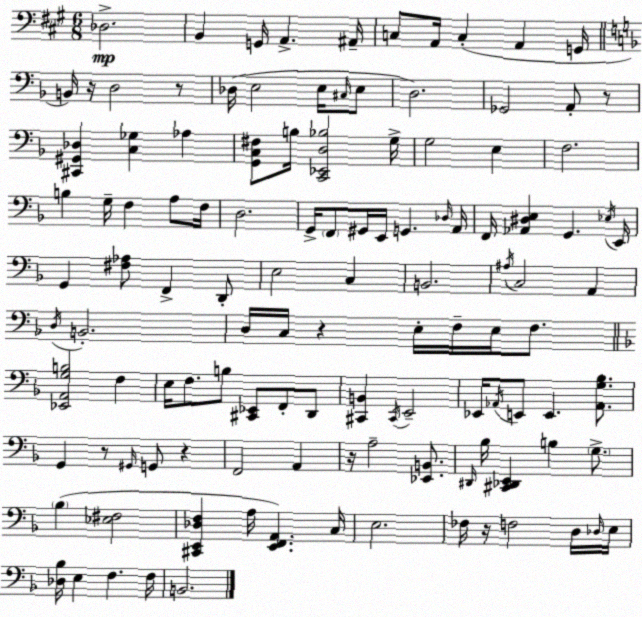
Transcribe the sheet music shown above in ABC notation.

X:1
T:
M:6/8
L:1/8
K:A clef=bass
!mp!!accent!_D,6 | B,,2 =G,,/2 !accent!A,,3 !tenuto!^A,,/2 | =C, A,,/2 (.=C,2 A,,2 =G,,/2 ||
K:F clef=bass
=B,,/2) z/2 D,4 z | (_D,/2 E,4 E,/2 {^C,/2} E, | D,6) | _G,,4 .A,, z |
[^C,,^G,,_D,]2 [=C,_G,]2 _A,2 | [G,,C,^F,] =B,/2 [C,,_E,,D,_B,]4 !accent!G,/2 | G,4 E,2 | F,6 |
=B,2 !tenuto!G,/2 F,2 A, F,/2 | D,6 | !accent!G,,/2 F,, ^G,,/2 E,,/2 =G,,3 {_D,/2} A,,/2 | F,,/2 [_A,,^D,E,]2 G,,3 {/_E,/2} =E,,/2 |
G,,2 [^F,_A,] !accent!=F,,2 .D,, | E,4 C,2 | =B,,6 | {/^A,/2} C,4 =A,,2 |
{/D,/2} .=B,,6 | D,/2 C,/2 z2 .E,/2 !tenuto!F,/2 E,/2 F,3/2 ||
K:Dm clef=bass
[_E,,A,,G,=B,]4 F,2 | E,/2 F,3/2 =B, [^C,,_E,,] .F,, D,, | [^C,,=B,,]2 {/^C,,/2} !tenuto!E,,4 | _E,,/2 {/_A,,/2} =E,, =E,,3 [_A,,G,B,]3/2 |
G,,2 z {^G,,/2} =G,, z2 | F,,4 A,,2 | z/2 !tenuto!A,4 [_E,,=B,,]3/2 | {^D,,/2} B,/2 [^C,,_D,,E,,]2 =B,2 !accent!G,3/2 |
(B,2 [_E,^F,]4 | [^C,,E,,_D,F,]2 A,/2 [E,,F,,A,,]3) =C,/2 | E,6 | _F,/2 z/2 =F,4 D,/2 {_D,/2} E,/2 |
[_D,B,]/2 E,2 F,3 F,/2 | =B,,6 |]